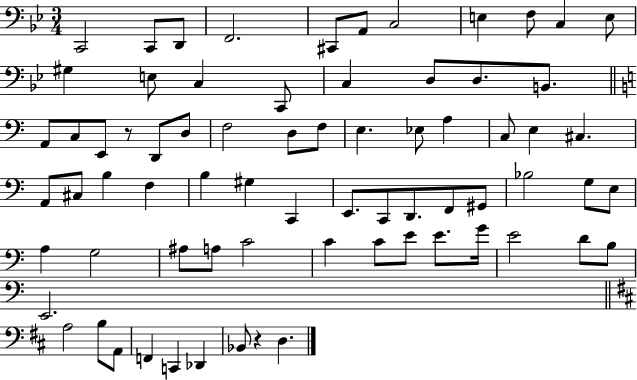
C2/h C2/e D2/e F2/h. C#2/e A2/e C3/h E3/q F3/e C3/q E3/e G#3/q E3/e C3/q C2/e C3/q D3/e D3/e. B2/e. A2/e C3/e E2/e R/e D2/e D3/e F3/h D3/e F3/e E3/q. Eb3/e A3/q C3/e E3/q C#3/q. A2/e C#3/e B3/q F3/q B3/q G#3/q C2/q E2/e. C2/e D2/e. F2/e G#2/e Bb3/h G3/e E3/e A3/q G3/h A#3/e A3/e C4/h C4/q C4/e E4/e E4/e. G4/s E4/h D4/e B3/e E2/h. A3/h B3/e A2/e F2/q C2/q Db2/q Bb2/e R/q D3/q.